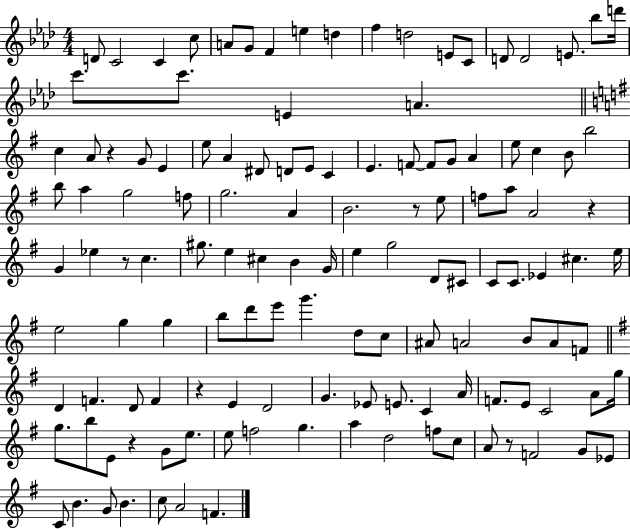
X:1
T:
M:4/4
L:1/8
K:Ab
=D C4 C2 c | =A G F2 =e2 =d2 | f2 =d4 =E C | =D =D4 =E3/2 b =d'/2 |
c'3/2 c'3/2 =E2 =A3 ||
K:Em
c2 A z2 G E2 | e A2 ^D =D E C2 | E3 =F- =F G A2 | e c2 B b4 |
b a2 g4 =f | g6 A2 | B6 z e | =f a A4 z2 |
G2 _e2 z c3 | ^g3/2 e2 ^c2 B2 =G/2 | e2 g4 D ^C | C C3/2 _E2 ^c3 =e/2 |
e4 g2 g2 | b d' e' g'3 d c | ^A =A4 B =A =F ||
K:G
D2 =F3 D =F2 | z2 E2 D4 | G3 _E =E3/2 C2 A/2 | =F3/2 E C4 A g/2 |
g3/2 b E z2 G e3/2 | e =f4 g3 | a2 d4 =f c | A z =F4 G _E |
C B3 G B3 | c A4 =F3 |]